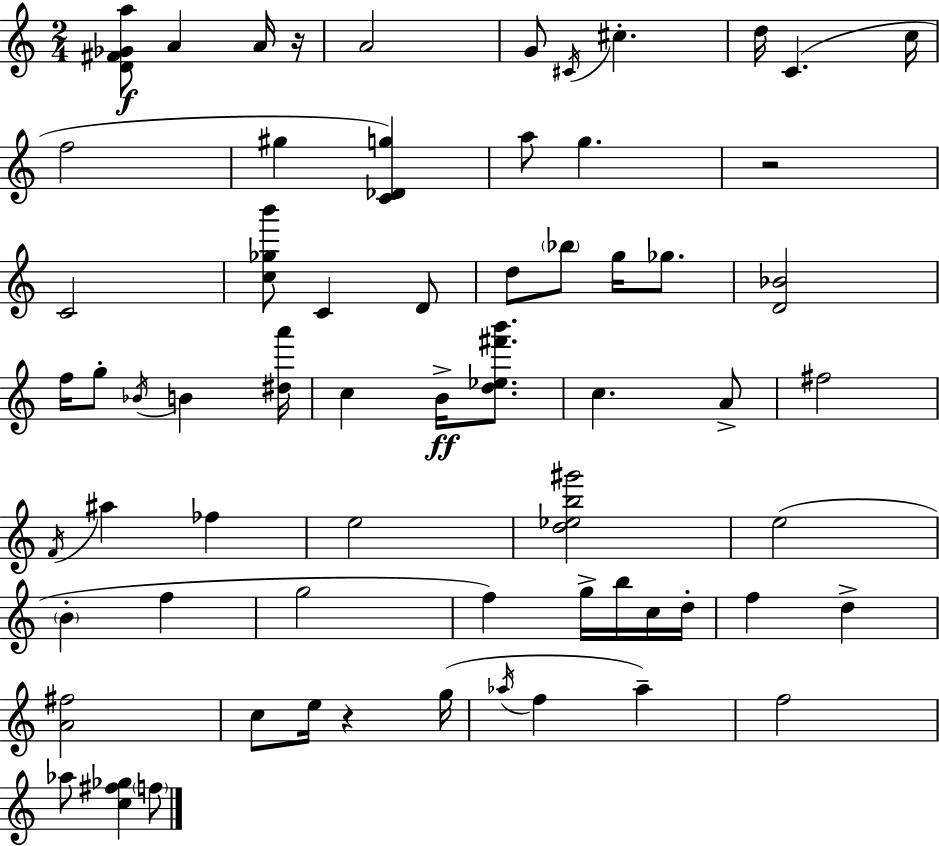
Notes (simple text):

[D4,F#4,Gb4,A5]/e A4/q A4/s R/s A4/h G4/e {C#4/s} C#5/q. D5/s C4/q. C5/s F5/h G#5/q [C4,Db4,G5]/q A5/e G5/q. R/h C4/h [C5,Gb5,B6]/e C4/q D4/e D5/e Bb5/e G5/s Gb5/e. [D4,Bb4]/h F5/s G5/e {Bb4/s} B4/q [D#5,A6]/s C5/q B4/s [D5,Eb5,F#6,B6]/e. C5/q. A4/e F#5/h {F4/s} A#5/q Fb5/q E5/h [D5,Eb5,B5,G#6]/h E5/h B4/q F5/q G5/h F5/q G5/s B5/s C5/s D5/s F5/q D5/q [A4,F#5]/h C5/e E5/s R/q G5/s {Ab5/s} F5/q Ab5/q F5/h Ab5/e [C5,F#5,Gb5]/q F5/e